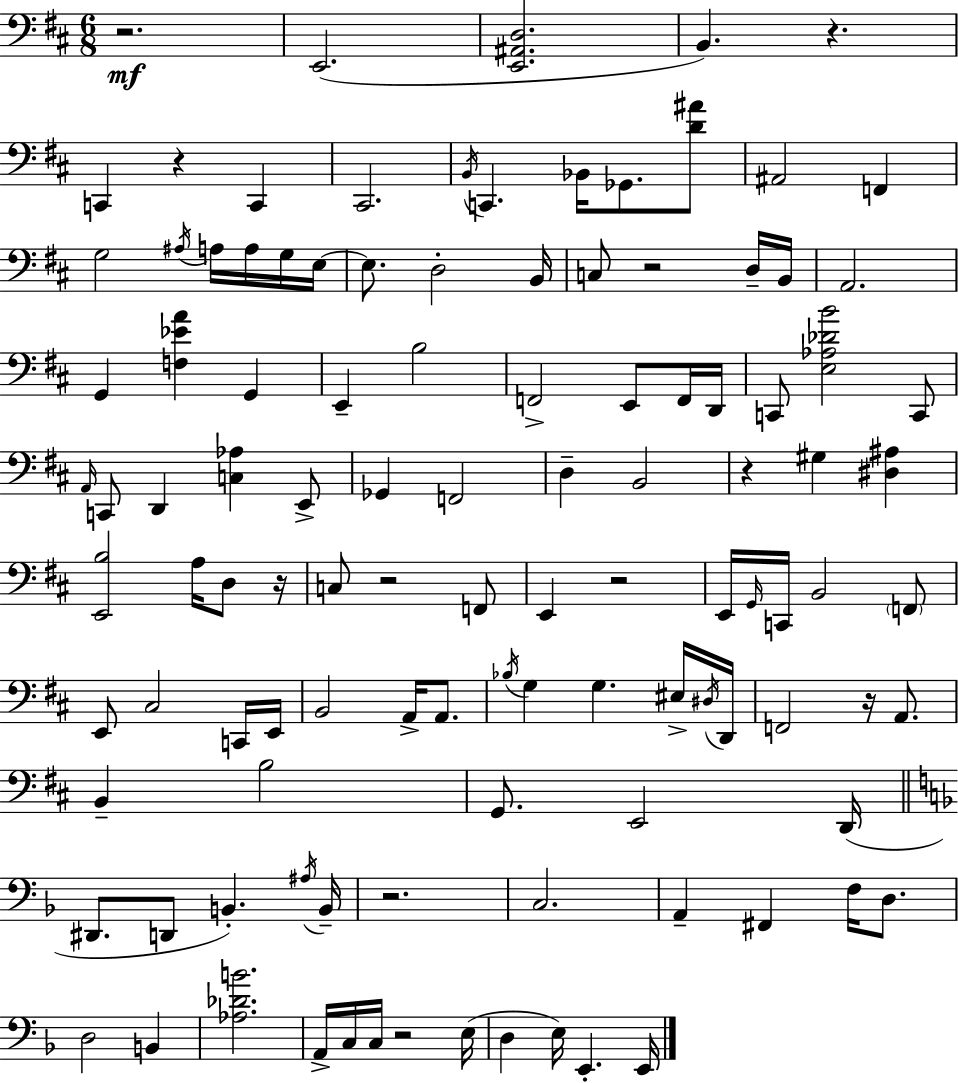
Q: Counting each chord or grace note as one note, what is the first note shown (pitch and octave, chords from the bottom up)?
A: E2